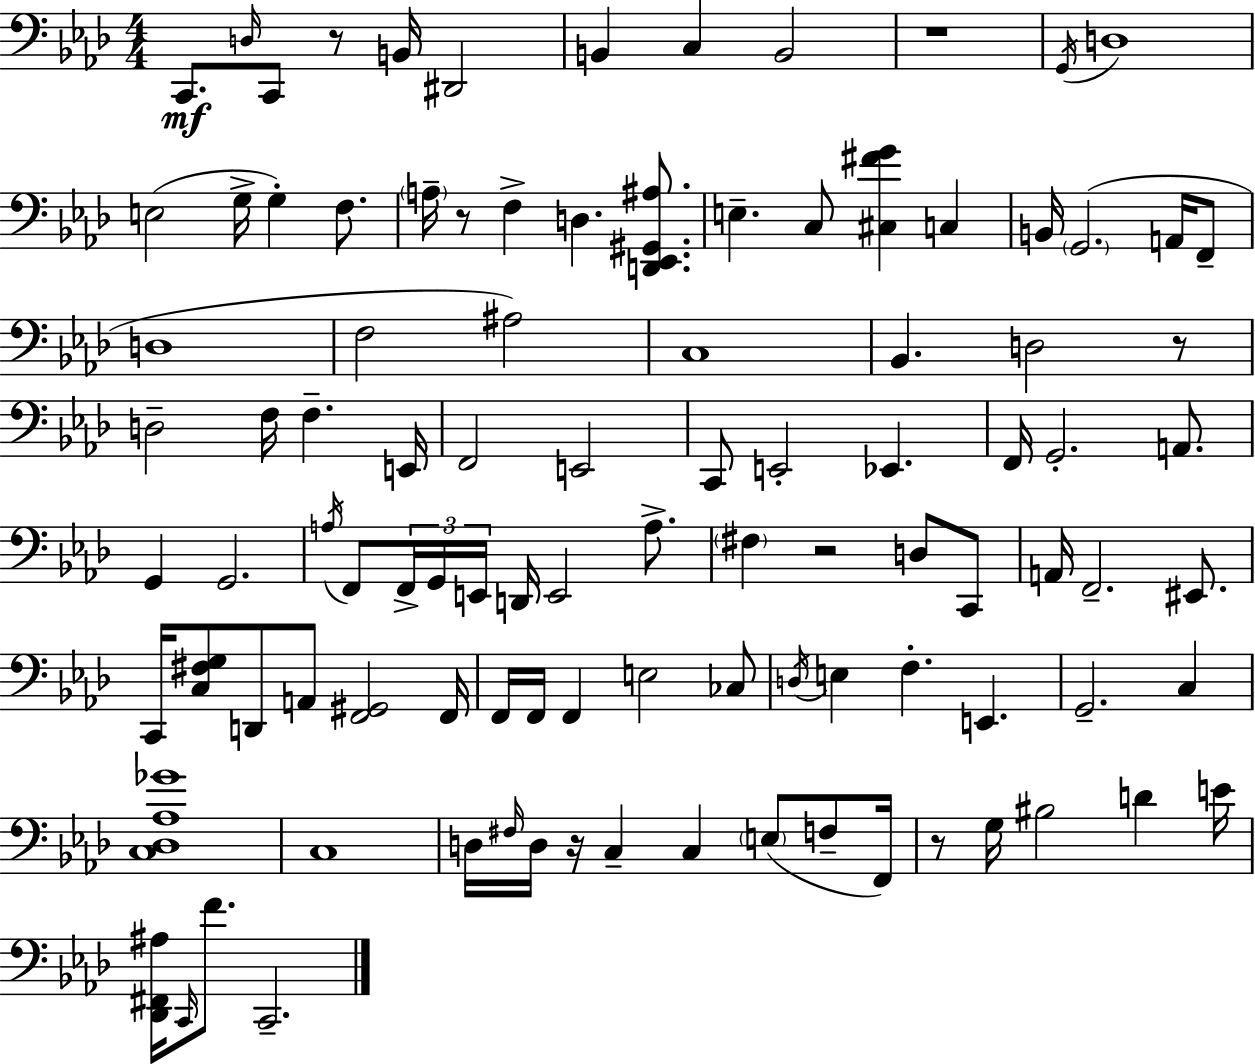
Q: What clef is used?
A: bass